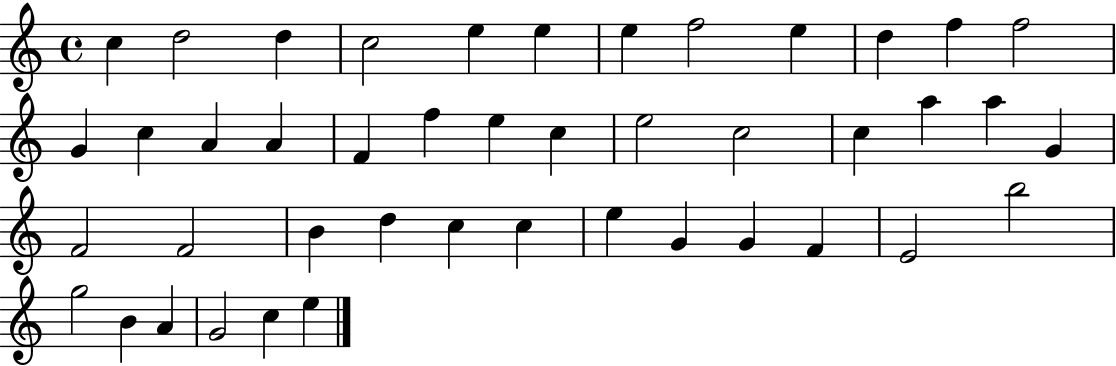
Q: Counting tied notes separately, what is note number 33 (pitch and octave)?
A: E5